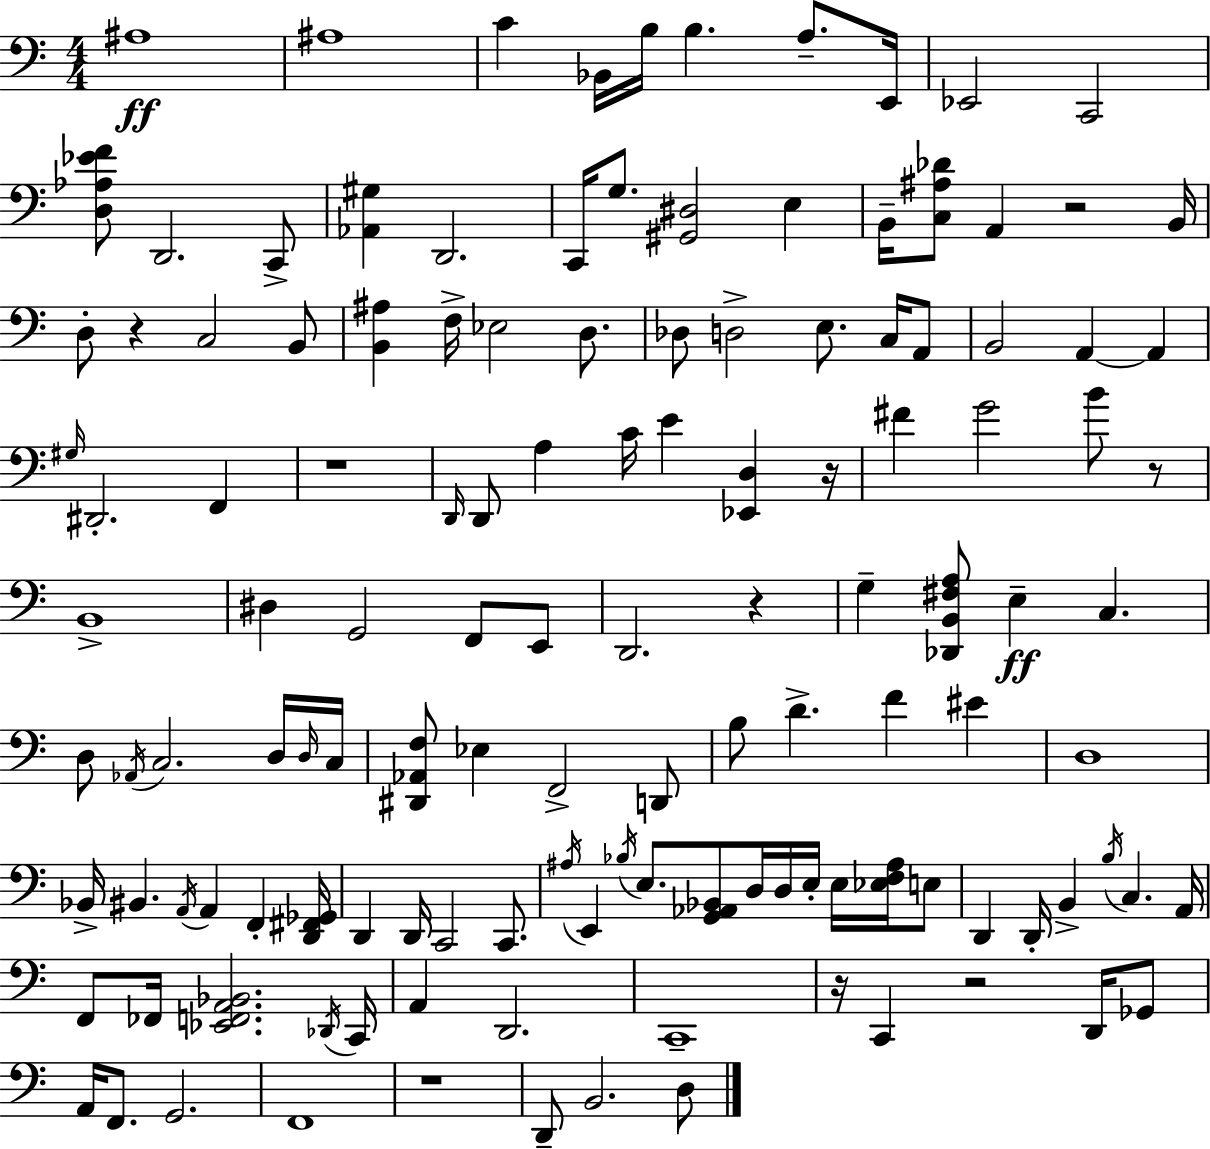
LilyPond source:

{
  \clef bass
  \numericTimeSignature
  \time 4/4
  \key c \major
  ais1\ff | ais1 | c'4 bes,16 b16 b4. a8.-- e,16 | ees,2 c,2 | \break <d aes ees' f'>8 d,2. c,8-> | <aes, gis>4 d,2. | c,16 g8. <gis, dis>2 e4 | b,16-- <c ais des'>8 a,4 r2 b,16 | \break d8-. r4 c2 b,8 | <b, ais>4 f16-> ees2 d8. | des8 d2-> e8. c16 a,8 | b,2 a,4~ a,4 | \break \grace { gis16 } dis,2.-. f,4 | r1 | \grace { d,16 } d,8 a4 c'16 e'4 <ees, d>4 r16 | fis'4 g'2 b'8 r8 | \break b,1-> | dis4 g,2 f,8 e,8 | d,2. r4 | g4-- <des, b, fis a>8 e4--\ff c4. | \break d8 \acciaccatura { aes,16 } c2. d16 \grace { d16 } c16 | <dis, aes, f>8 ees4 f,2-> d,8 | b8 d'4.-> f'4 eis'4 | d1 | \break bes,16-> bis,4. \acciaccatura { a,16 } a,4 f,4-. <d, fis, ges,>16 | d,4 d,16 c,2 c,8. | \acciaccatura { ais16 } e,4 \acciaccatura { bes16 } e8. <g, aes, bes,>8 d16 d16 e16-. e16 <ees f ais>16 e8 | d,4 d,16-. b,4-> \acciaccatura { b16 } c4. a,16 | \break f,8 fes,16 <ees, f, a, bes,>2. \acciaccatura { des,16 } c,16 | a,4 d,2. | c,1-- | r16 c,4 r2 d,16 ges,8 | \break a,16 f,8. g,2. | f,1 | r1 | d,8-- b,2. d8 | \break \bar "|."
}